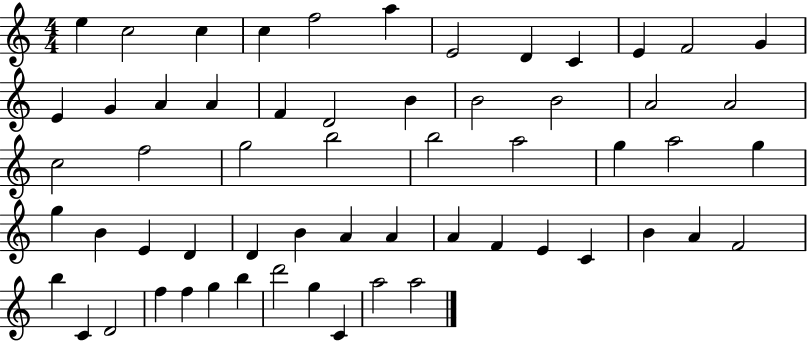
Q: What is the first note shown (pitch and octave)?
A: E5